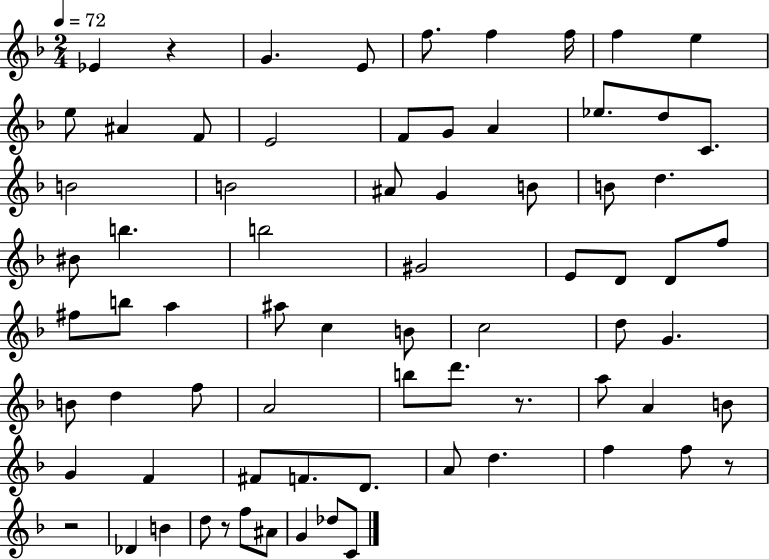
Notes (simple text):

Eb4/q R/q G4/q. E4/e F5/e. F5/q F5/s F5/q E5/q E5/e A#4/q F4/e E4/h F4/e G4/e A4/q Eb5/e. D5/e C4/e. B4/h B4/h A#4/e G4/q B4/e B4/e D5/q. B#4/e B5/q. B5/h G#4/h E4/e D4/e D4/e F5/e F#5/e B5/e A5/q A#5/e C5/q B4/e C5/h D5/e G4/q. B4/e D5/q F5/e A4/h B5/e D6/e. R/e. A5/e A4/q B4/e G4/q F4/q F#4/e F4/e. D4/e. A4/e D5/q. F5/q F5/e R/e R/h Db4/q B4/q D5/e R/e F5/e A#4/e G4/q Db5/e C4/e